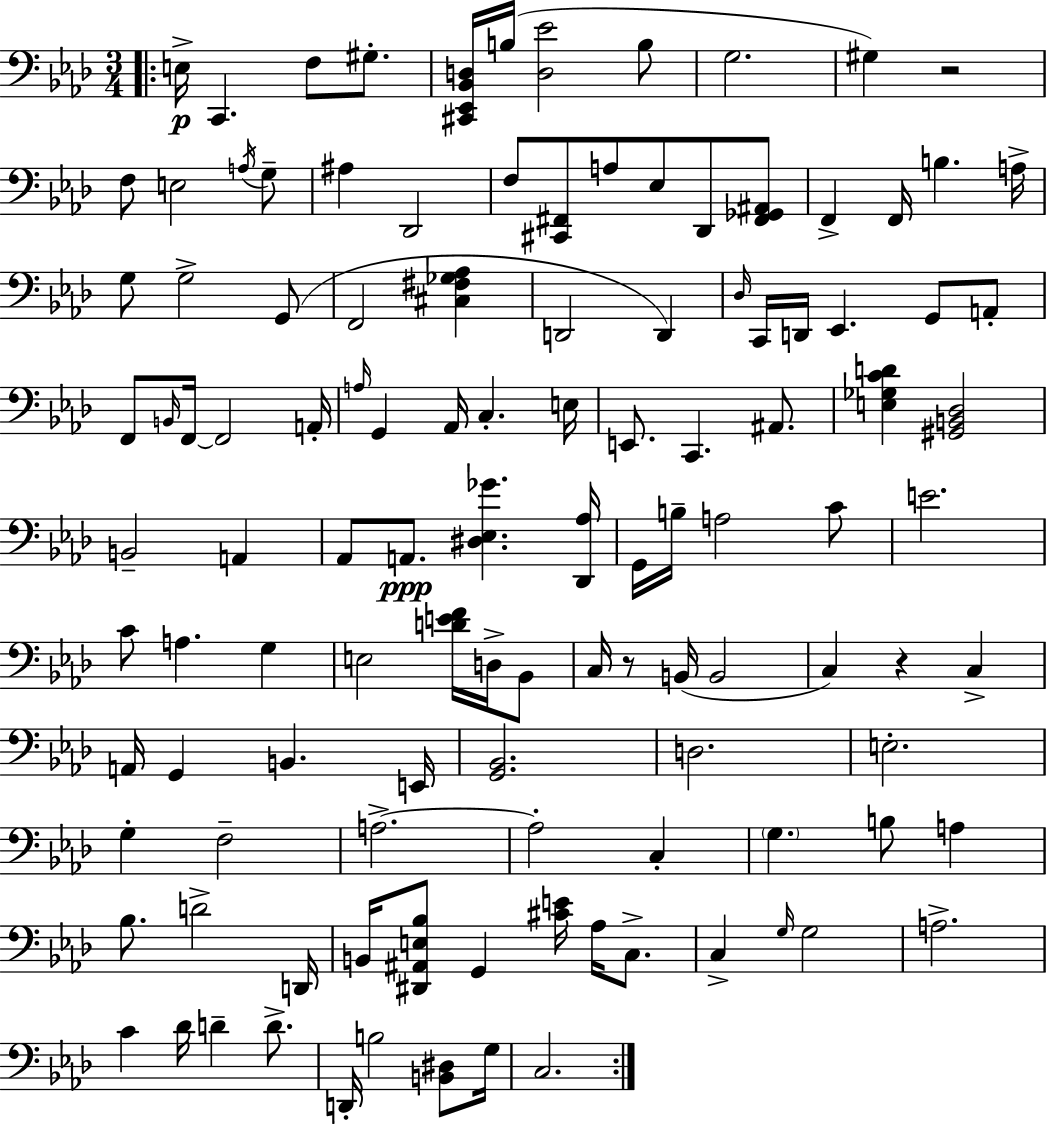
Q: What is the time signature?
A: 3/4